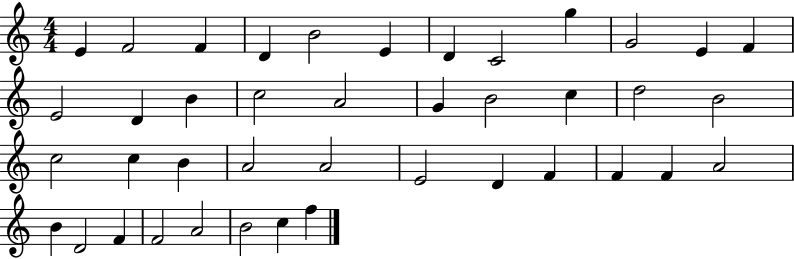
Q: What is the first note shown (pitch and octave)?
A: E4